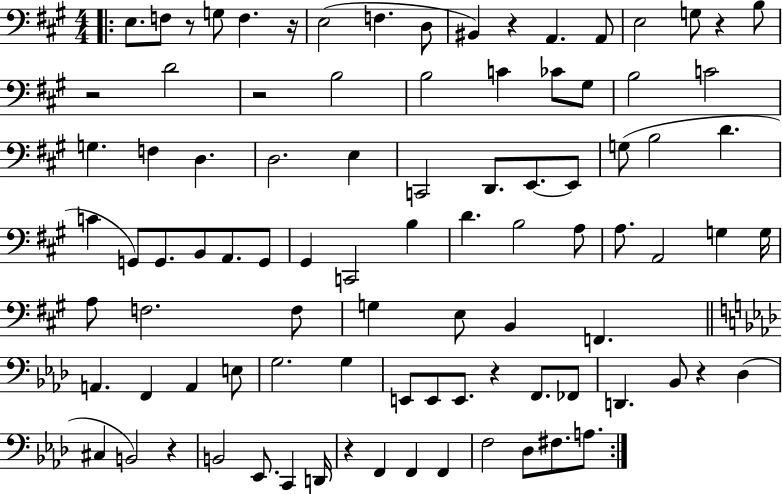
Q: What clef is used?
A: bass